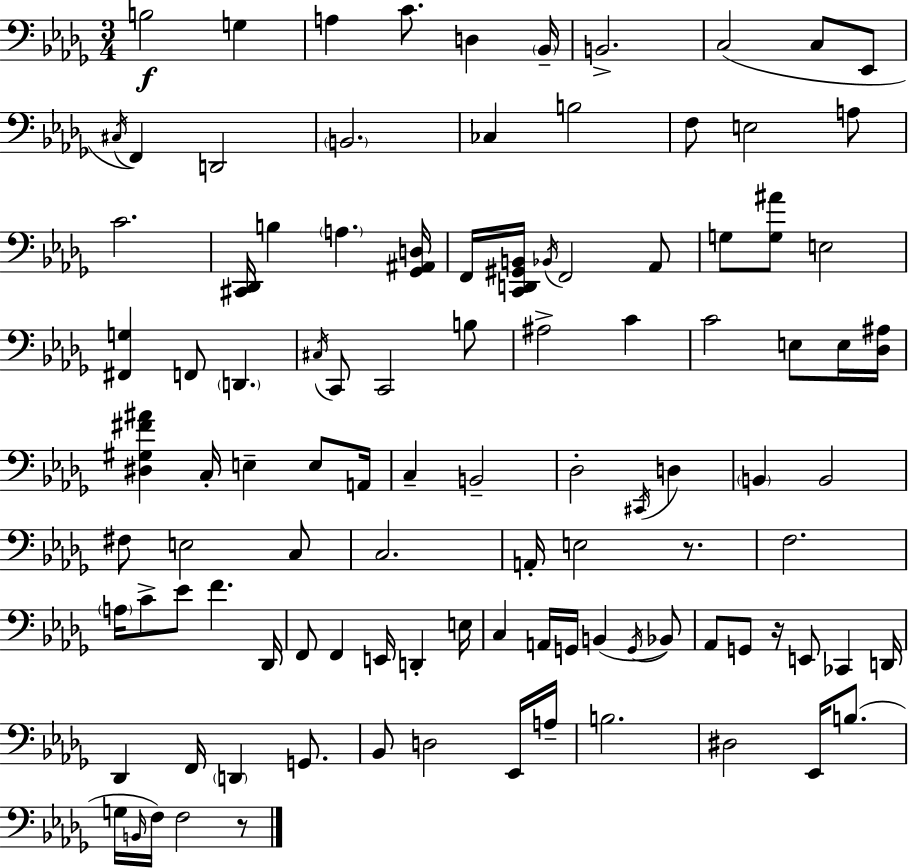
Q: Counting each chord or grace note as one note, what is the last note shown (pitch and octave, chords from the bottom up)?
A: F3